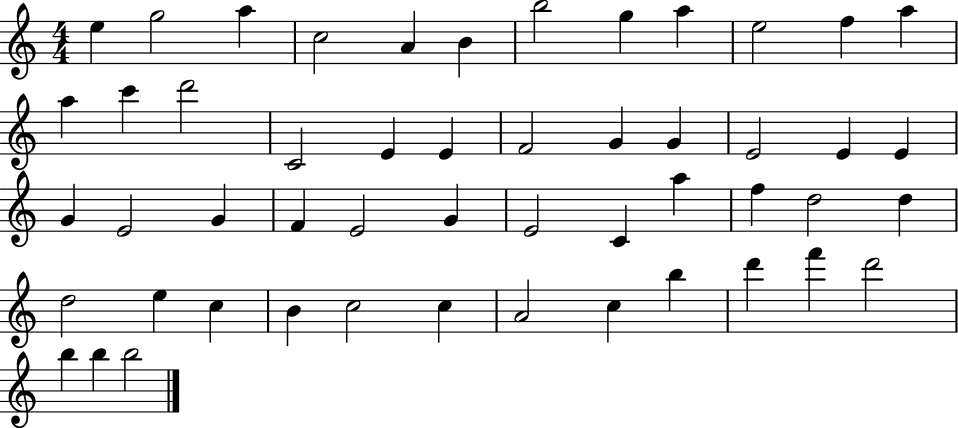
X:1
T:
M:4/4
L:1/8
K:C
e2 g4 a2 | c4 A2 B2 | b4 g2 a2 | e4 f2 a2 |
a2 c'2 d'4 | C4 E2 E2 | F4 G2 G2 | E4 E2 E2 |
G2 E4 G2 | F2 E4 G2 | E4 C2 a2 | f2 d4 d2 |
d4 e2 c2 | B2 c4 c2 | A4 c2 b2 | d'2 f'2 d'4 |
b2 b2 b4 |]